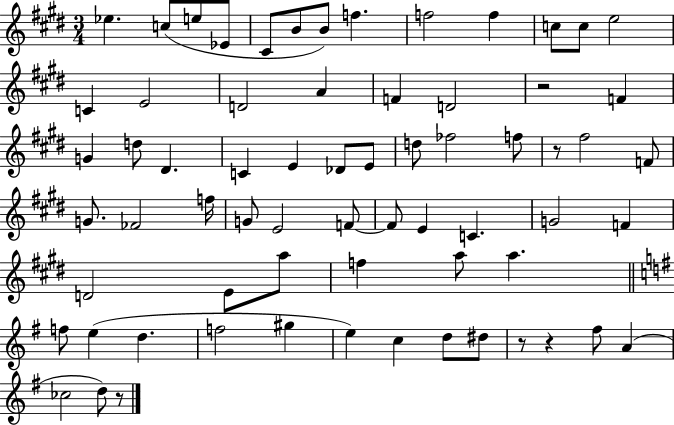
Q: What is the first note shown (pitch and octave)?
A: Eb5